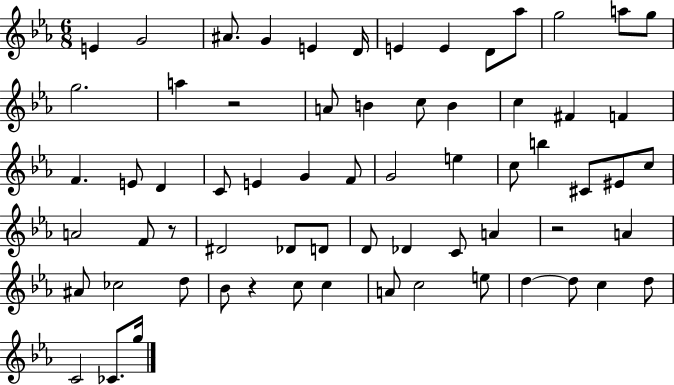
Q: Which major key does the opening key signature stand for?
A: Eb major